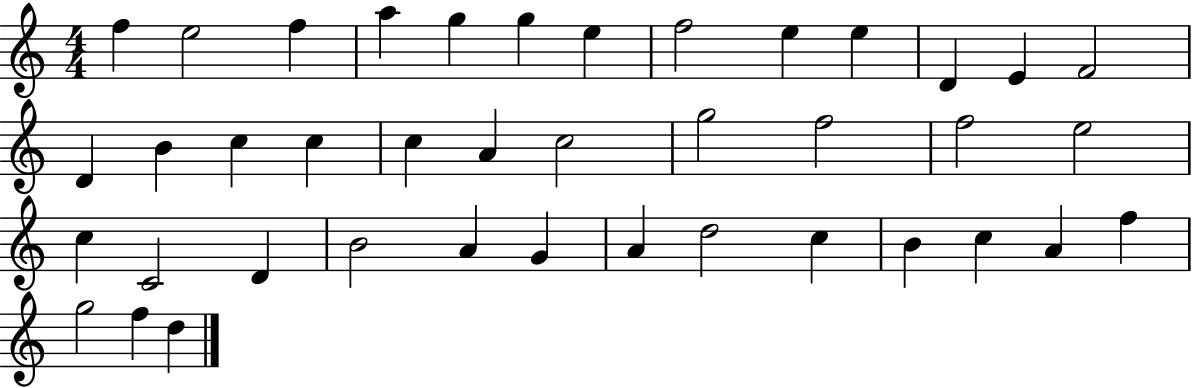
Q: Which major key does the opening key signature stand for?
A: C major